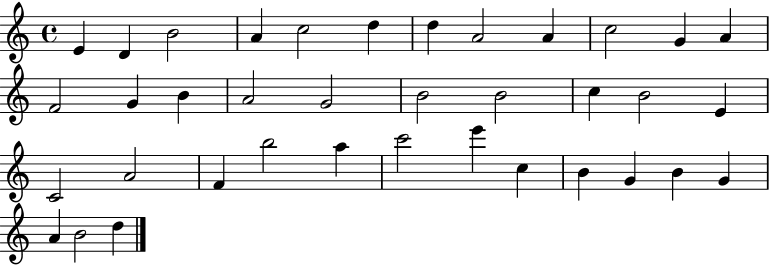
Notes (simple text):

E4/q D4/q B4/h A4/q C5/h D5/q D5/q A4/h A4/q C5/h G4/q A4/q F4/h G4/q B4/q A4/h G4/h B4/h B4/h C5/q B4/h E4/q C4/h A4/h F4/q B5/h A5/q C6/h E6/q C5/q B4/q G4/q B4/q G4/q A4/q B4/h D5/q